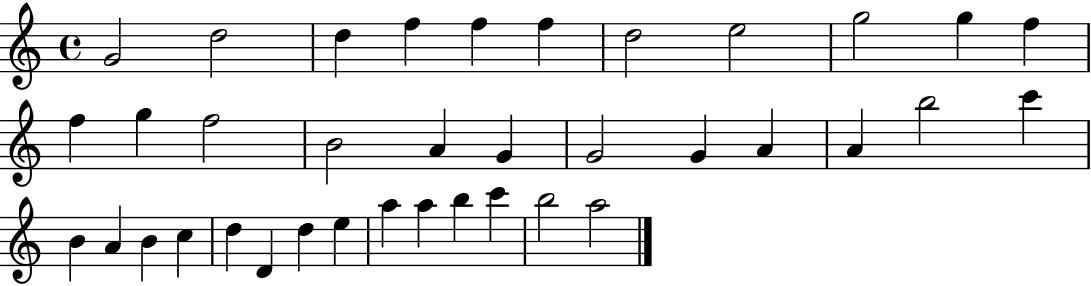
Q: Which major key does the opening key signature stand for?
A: C major